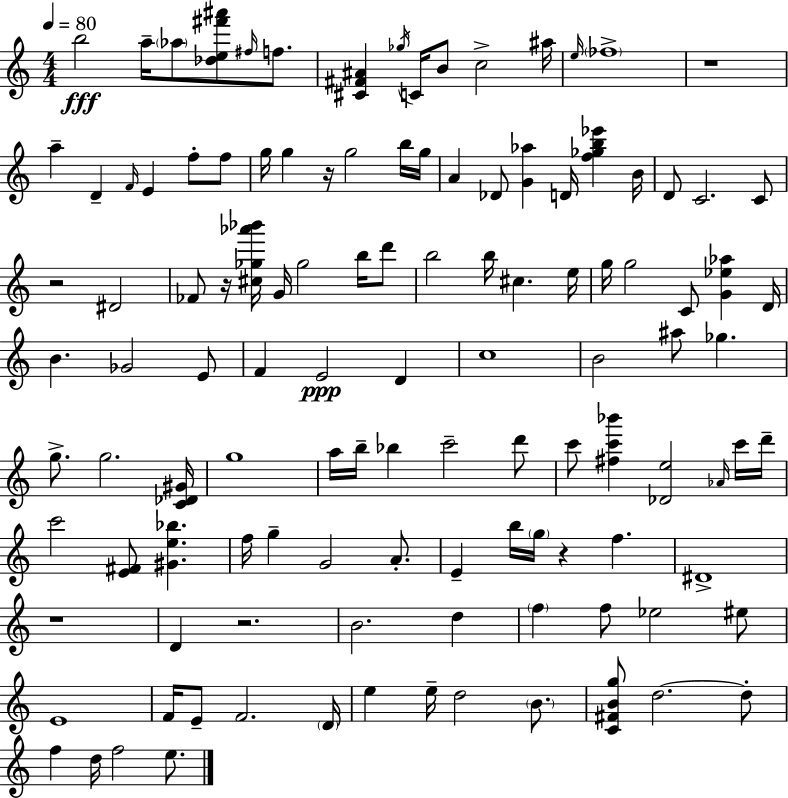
{
  \clef treble
  \numericTimeSignature
  \time 4/4
  \key a \minor
  \tempo 4 = 80
  b''2\fff a''16-- \parenthesize aes''8 <des'' e'' fis''' ais'''>8 \grace { fis''16 } f''8. | <cis' fis' ais'>4 \acciaccatura { ges''16 } c'16 b'8 c''2-> ais''16 | \grace { e''16 } \parenthesize fes''1-> | r1 | \break a''4-- d'4-- \grace { f'16 } e'4 f''8-. f''8 | g''16 g''4 r16 g''2 b''16 g''16 | a'4 des'8 <g' aes''>4 d'16 <f'' ges'' b'' ees'''>4 b'16 | d'8 c'2. c'8 | \break r2 dis'2 | fes'8 r16 <cis'' ges'' aes''' bes'''>16 g'16 ges''2 b''16 d'''8 | b''2 b''16 cis''4. e''16 | g''16 g''2 c'8 <g' ees'' aes''>4 d'16 | \break b'4. ges'2 e'8 | f'4 e'2\ppp d'4 | c''1 | b'2 ais''8 ges''4. | \break g''8.-> g''2. <c' des' gis'>16 | g''1 | a''16 b''16-- bes''4 c'''2-- d'''8 | c'''8 <fis'' c''' bes'''>4 <des' e''>2 \grace { aes'16 } c'''16 d'''16-- | \break c'''2 <e' fis'>8 <gis' e'' bes''>4. | f''16 g''4-- g'2 a'8.-. | e'4-- b''16 \parenthesize g''16 r4 f''4. | dis'1-> | \break r1 | d'4 r2. | b'2. d''4 | \parenthesize f''4 f''8 ees''2 eis''8 | \break e'1 | f'16 e'8-- f'2. \parenthesize d'16 | e''4 e''16-- d''2 \parenthesize b'8. | <c' fis' b' g''>8 d''2.~ d''8-. | \break f''4 d''16 f''2 e''8. | \bar "|."
}